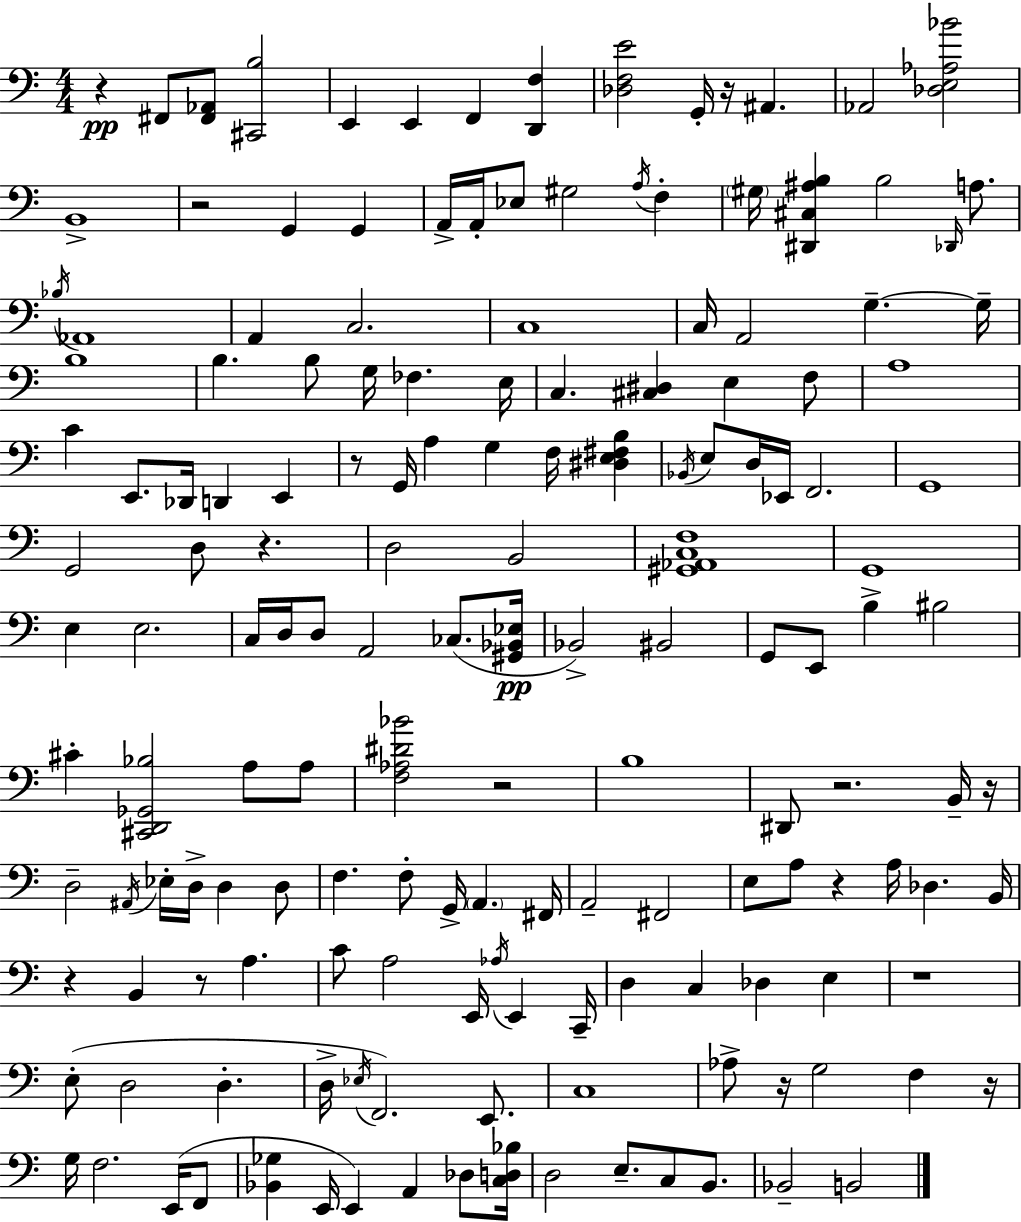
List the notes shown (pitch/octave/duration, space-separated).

R/q F#2/e [F#2,Ab2]/e [C#2,B3]/h E2/q E2/q F2/q [D2,F3]/q [Db3,F3,E4]/h G2/s R/s A#2/q. Ab2/h [Db3,E3,Ab3,Bb4]/h B2/w R/h G2/q G2/q A2/s A2/s Eb3/e G#3/h {A3/s} F3/q G#3/s [D#2,C#3,A#3,B3]/q B3/h {Db2/s} A3/e. {Bb3/s} Ab2/w A2/q C3/h. C3/w C3/s A2/h G3/q. G3/s B3/w B3/q. B3/e G3/s Fb3/q. E3/s C3/q. [C#3,D#3]/q E3/q F3/e A3/w C4/q E2/e. Db2/s D2/q E2/q R/e G2/s A3/q G3/q F3/s [D#3,E3,F#3,B3]/q {Bb2/s} E3/e D3/s Eb2/s F2/h. G2/w G2/h D3/e R/q. D3/h B2/h [G#2,Ab2,C3,F3]/w G2/w E3/q E3/h. C3/s D3/s D3/e A2/h Cb3/e. [G#2,Bb2,Eb3]/s Bb2/h B#2/h G2/e E2/e B3/q B#3/h C#4/q [C#2,D2,Gb2,Bb3]/h A3/e A3/e [F3,Ab3,D#4,Bb4]/h R/h B3/w D#2/e R/h. B2/s R/s D3/h {A#2/s} Eb3/s D3/s D3/q D3/e F3/q. F3/e G2/s A2/q. F#2/s A2/h F#2/h E3/e A3/e R/q A3/s Db3/q. B2/s R/q B2/q R/e A3/q. C4/e A3/h E2/s {Ab3/s} E2/q C2/s D3/q C3/q Db3/q E3/q R/w E3/e D3/h D3/q. D3/s {Eb3/s} F2/h. E2/e. C3/w Ab3/e R/s G3/h F3/q R/s G3/s F3/h. E2/s F2/e [Bb2,Gb3]/q E2/s E2/q A2/q Db3/e [C3,D3,Bb3]/s D3/h E3/e. C3/e B2/e. Bb2/h B2/h